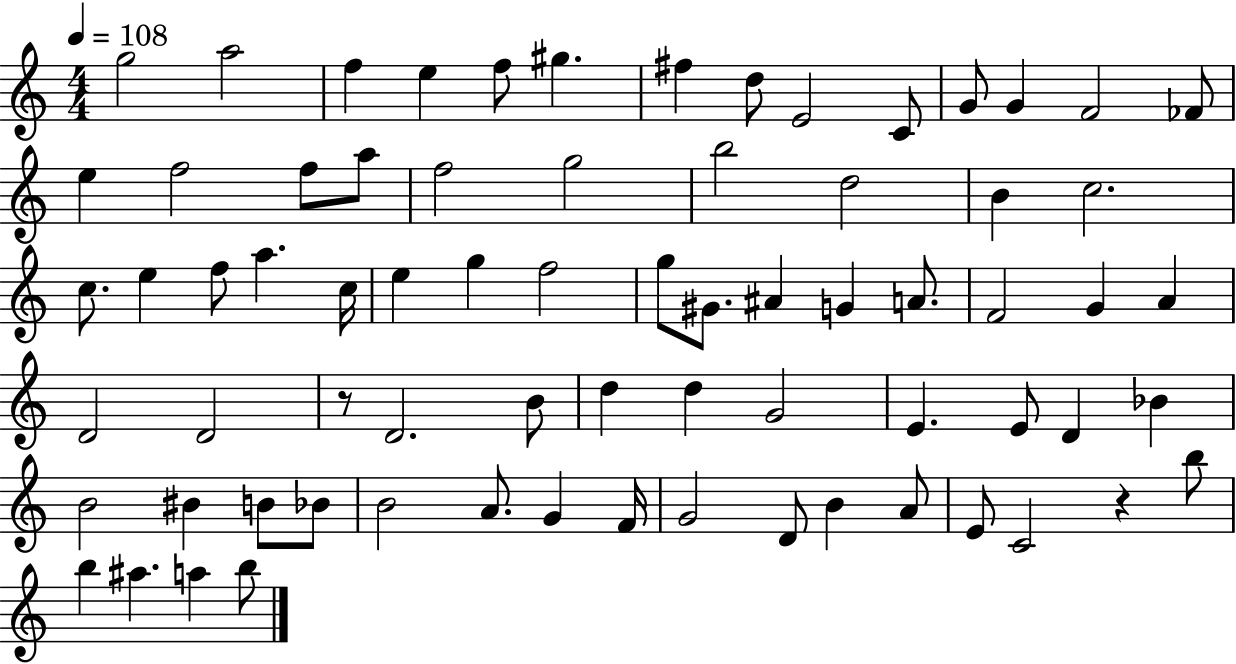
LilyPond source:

{
  \clef treble
  \numericTimeSignature
  \time 4/4
  \key c \major
  \tempo 4 = 108
  g''2 a''2 | f''4 e''4 f''8 gis''4. | fis''4 d''8 e'2 c'8 | g'8 g'4 f'2 fes'8 | \break e''4 f''2 f''8 a''8 | f''2 g''2 | b''2 d''2 | b'4 c''2. | \break c''8. e''4 f''8 a''4. c''16 | e''4 g''4 f''2 | g''8 gis'8. ais'4 g'4 a'8. | f'2 g'4 a'4 | \break d'2 d'2 | r8 d'2. b'8 | d''4 d''4 g'2 | e'4. e'8 d'4 bes'4 | \break b'2 bis'4 b'8 bes'8 | b'2 a'8. g'4 f'16 | g'2 d'8 b'4 a'8 | e'8 c'2 r4 b''8 | \break b''4 ais''4. a''4 b''8 | \bar "|."
}